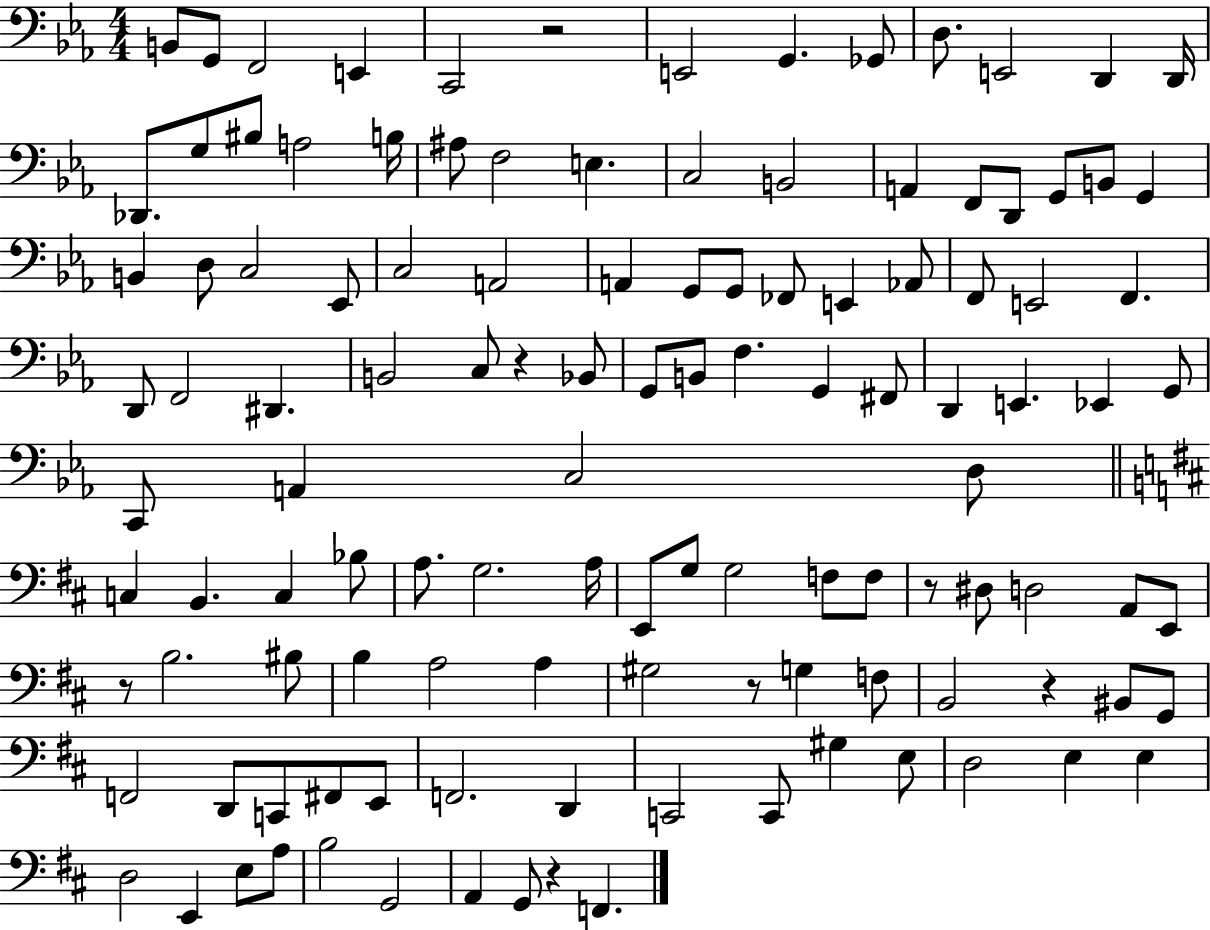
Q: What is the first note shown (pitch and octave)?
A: B2